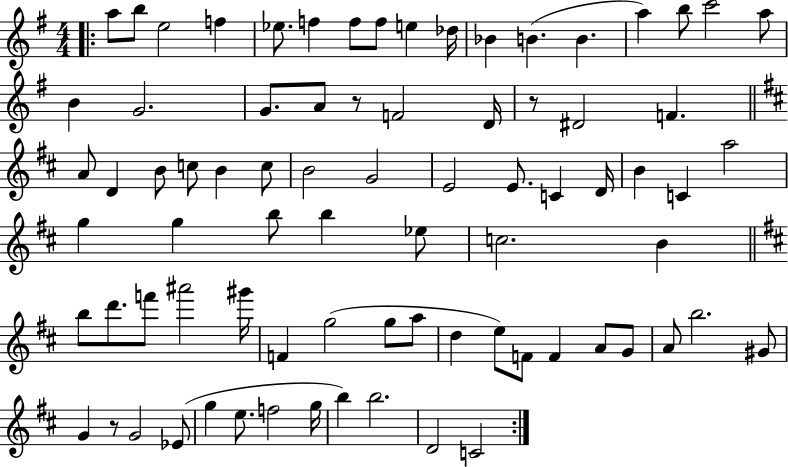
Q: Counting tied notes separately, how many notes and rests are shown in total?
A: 79